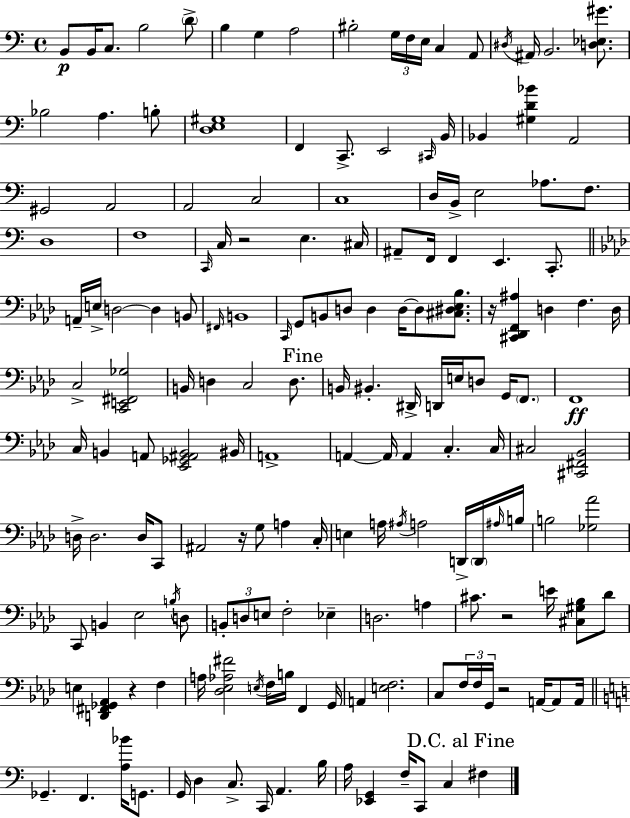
{
  \clef bass
  \time 4/4
  \defaultTimeSignature
  \key a \minor
  b,8\p b,16 c8. b2 \parenthesize d'8-> | b4 g4 a2 | bis2-. \tuplet 3/2 { g16 f16 e16 } c4 a,8 | \acciaccatura { dis16 } ais,16 b,2. <d ees gis'>8. | \break bes2 a4. b8-. | <d e gis>1 | f,4 c,8.-> e,2 \grace { cis,16 } b,16 | bes,4 <gis d' bes'>4 a,2 | \break gis,2 a,2 | a,2 c2 | c1 | d16 b,16-> e2 aes8. f8. | \break d1 | f1 | \grace { c,16 } c16 r2 e4. cis16 | ais,8-- f,16 f,4 e,4. c,8.-. | \break \bar "||" \break \key aes \major a,16-- e16-> d2~ d4 b,8 | \grace { fis,16 } b,1 | \grace { c,16 } g,8 b,8 d8 d4 d16~ d8 <cis dis ees bes>8. | r16 <cis, des, f, ais>4 d4 f4. d16 | \break c2-> <c, e, fis, ges>2 | b,16 d4 c2 d8. | \once \override Score.RehearsalMark.break-visibility = #begin-of-line-invisible \once \override Score.RehearsalMark.self-alignment-X = #RIGHT \mark "Fine" b,16 bis,4.-. dis,16-> d,16 e16 d8 g,16 \parenthesize f,8. | f,1\ff | \break c16 b,4 a,8 <ees, ges, ais, b,>2 bis,16 | a,1-> | a,4~ a,16 a,4 c4.-. c16 | cis2 <cis, fis, bes,>2 | \break d16-> d2. d16 c,8 | ais,2 r16 g8 a4 c16-. | e4 a16 \acciaccatura { ais16 } a2 d,16-> \parenthesize d,16 \grace { ais16 } b16 | b2 <ges aes'>2 | \break c,8 b,4 ees2 \acciaccatura { b16 } d8 | \tuplet 3/2 { b,8-. d8 e8 } f2-. ees4-- | d2. a4 | cis'8. r2 e'16 <cis gis bes>8 des'8 | \break e4 <d, fis, ges, aes,>4 r4 f4 | a16 <des ees aes fis'>2 \acciaccatura { e16 } f16 b16 f,4 g,16 | a,4 <e f>2. | c8 \tuplet 3/2 { f16 f16 g,16 } r2 a,16~ a,8 a,16 | \break \bar "||" \break \key c \major ges,4.-- f,4. <a bes'>16 g,8. | g,16 d4 c8.-> c,16 a,4. b16 | a16 <ees, g,>4 f16-- c,8 c4 fis4 | \once \override Score.RehearsalMark.break-visibility = #begin-of-line-invisible \once \override Score.RehearsalMark.self-alignment-X = #RIGHT \mark "D.C. al Fine" \bar "|."
}